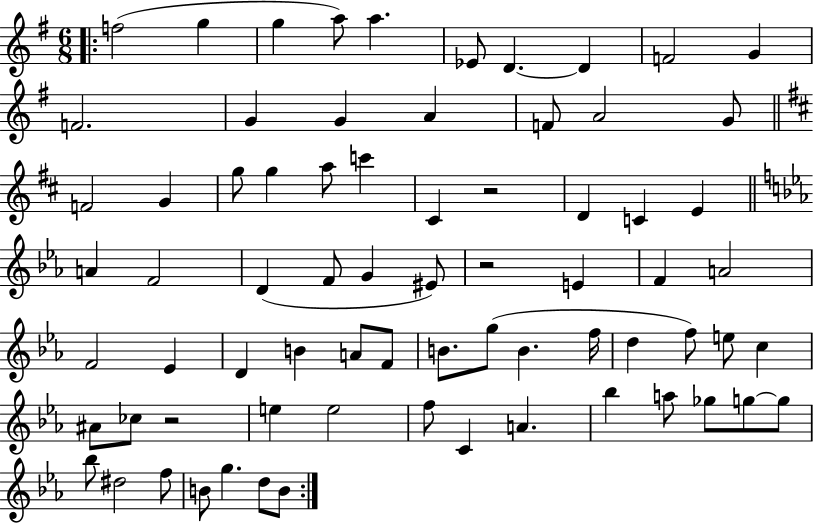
F5/h G5/q G5/q A5/e A5/q. Eb4/e D4/q. D4/q F4/h G4/q F4/h. G4/q G4/q A4/q F4/e A4/h G4/e F4/h G4/q G5/e G5/q A5/e C6/q C#4/q R/h D4/q C4/q E4/q A4/q F4/h D4/q F4/e G4/q E#4/e R/h E4/q F4/q A4/h F4/h Eb4/q D4/q B4/q A4/e F4/e B4/e. G5/e B4/q. F5/s D5/q F5/e E5/e C5/q A#4/e Cb5/e R/h E5/q E5/h F5/e C4/q A4/q. Bb5/q A5/e Gb5/e G5/e G5/e Bb5/e D#5/h F5/e B4/e G5/q. D5/e B4/e